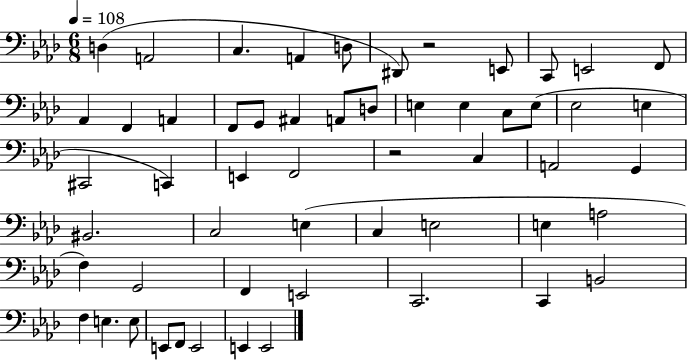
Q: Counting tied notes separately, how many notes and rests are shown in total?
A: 55